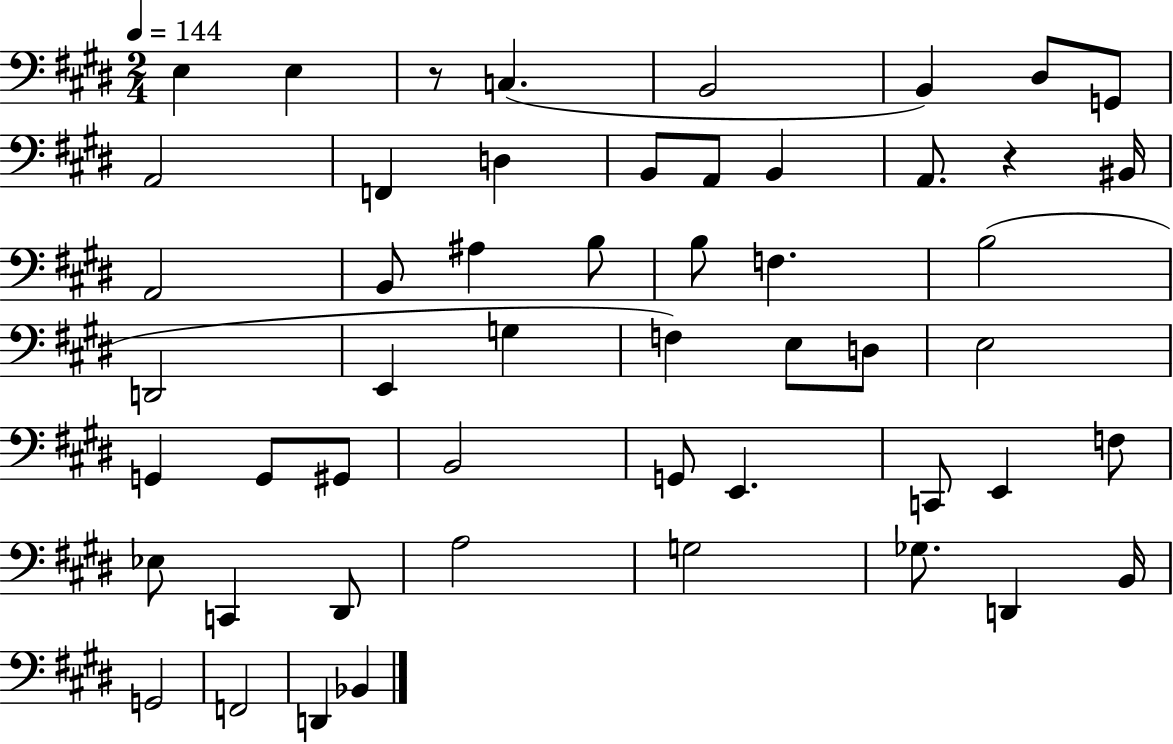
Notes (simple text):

E3/q E3/q R/e C3/q. B2/h B2/q D#3/e G2/e A2/h F2/q D3/q B2/e A2/e B2/q A2/e. R/q B#2/s A2/h B2/e A#3/q B3/e B3/e F3/q. B3/h D2/h E2/q G3/q F3/q E3/e D3/e E3/h G2/q G2/e G#2/e B2/h G2/e E2/q. C2/e E2/q F3/e Eb3/e C2/q D#2/e A3/h G3/h Gb3/e. D2/q B2/s G2/h F2/h D2/q Bb2/q